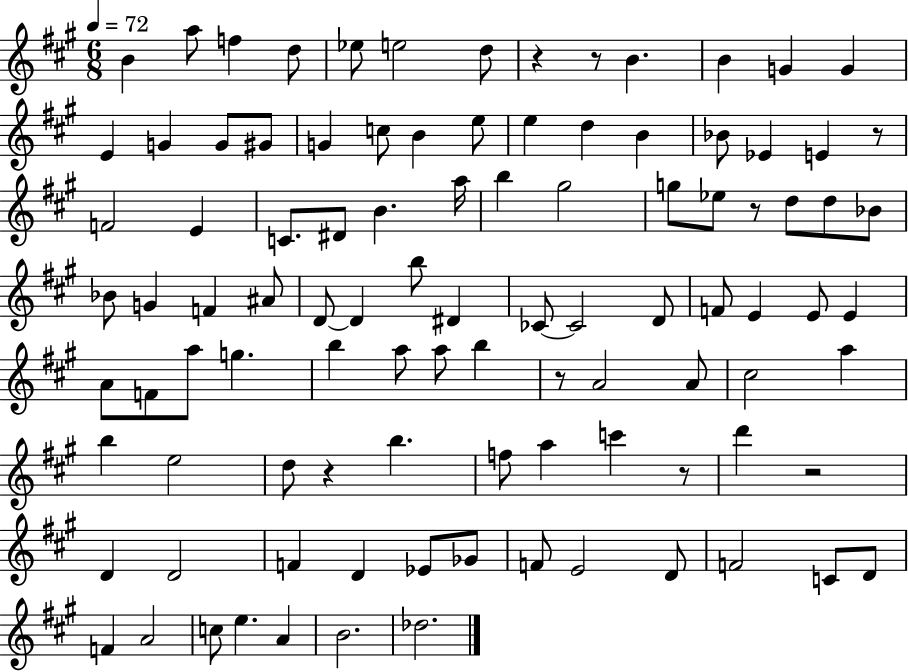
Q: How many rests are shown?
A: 8